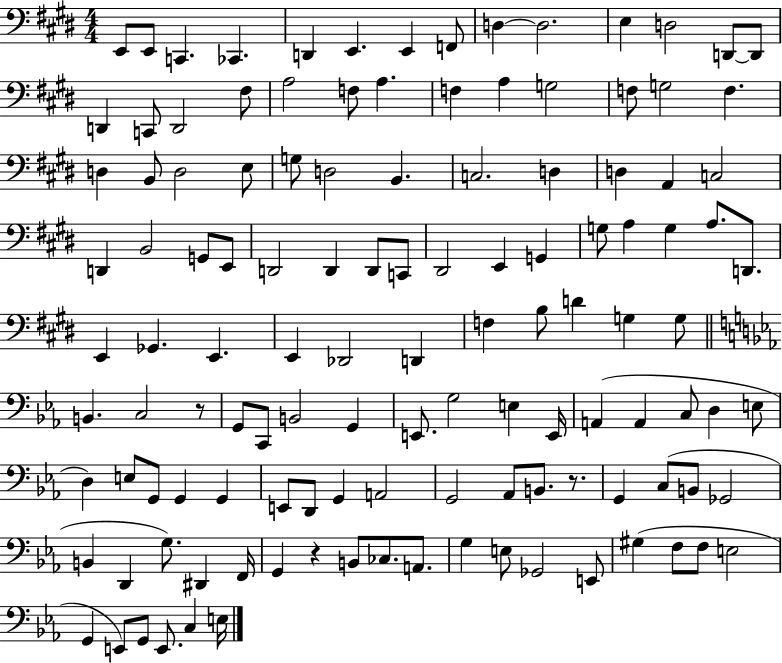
E2/e E2/e C2/q. Cb2/q. D2/q E2/q. E2/q F2/e D3/q D3/h. E3/q D3/h D2/e D2/e D2/q C2/e D2/h F#3/e A3/h F3/e A3/q. F3/q A3/q G3/h F3/e G3/h F3/q. D3/q B2/e D3/h E3/e G3/e D3/h B2/q. C3/h. D3/q D3/q A2/q C3/h D2/q B2/h G2/e E2/e D2/h D2/q D2/e C2/e D#2/h E2/q G2/q G3/e A3/q G3/q A3/e. D2/e. E2/q Gb2/q. E2/q. E2/q Db2/h D2/q F3/q B3/e D4/q G3/q G3/e B2/q. C3/h R/e G2/e C2/e B2/h G2/q E2/e. G3/h E3/q E2/s A2/q A2/q C3/e D3/q E3/e D3/q E3/e G2/e G2/q G2/q E2/e D2/e G2/q A2/h G2/h Ab2/e B2/e. R/e. G2/q C3/e B2/e Gb2/h B2/q D2/q G3/e. D#2/q F2/s G2/q R/q B2/e Cb3/e. A2/e. G3/q E3/e Gb2/h E2/e G#3/q F3/e F3/e E3/h G2/q E2/e G2/e E2/e. C3/q E3/s